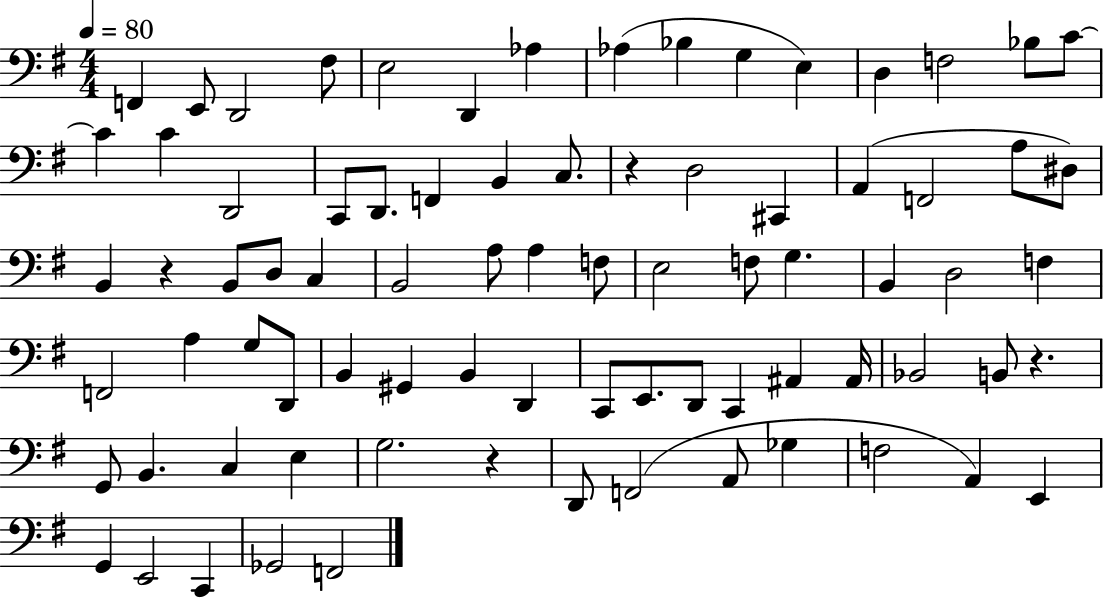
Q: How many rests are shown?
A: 4